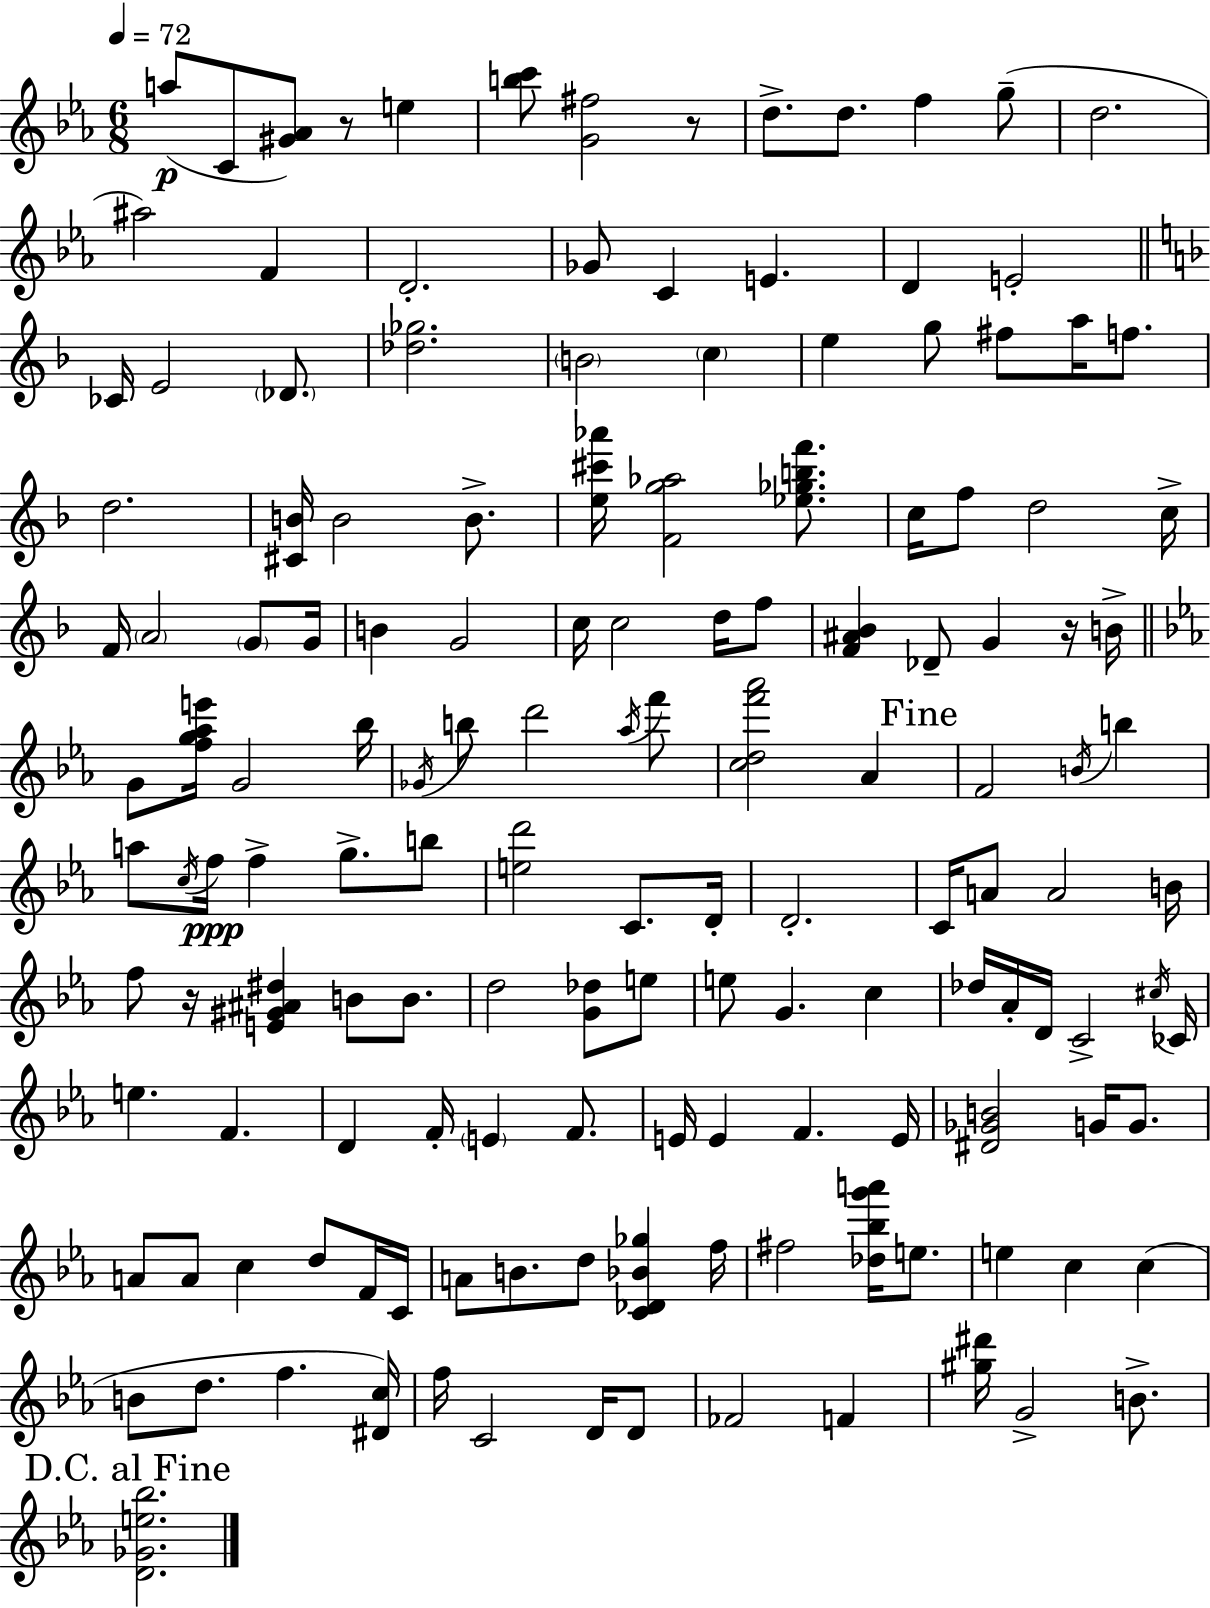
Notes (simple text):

A5/e C4/e [G#4,Ab4]/e R/e E5/q [B5,C6]/e [G4,F#5]/h R/e D5/e. D5/e. F5/q G5/e D5/h. A#5/h F4/q D4/h. Gb4/e C4/q E4/q. D4/q E4/h Cb4/s E4/h Db4/e. [Db5,Gb5]/h. B4/h C5/q E5/q G5/e F#5/e A5/s F5/e. D5/h. [C#4,B4]/s B4/h B4/e. [E5,C#6,Ab6]/s [F4,G5,Ab5]/h [Eb5,Gb5,B5,F6]/e. C5/s F5/e D5/h C5/s F4/s A4/h G4/e G4/s B4/q G4/h C5/s C5/h D5/s F5/e [F4,A#4,Bb4]/q Db4/e G4/q R/s B4/s G4/e [F5,G5,Ab5,E6]/s G4/h Bb5/s {Gb4/s} B5/e D6/h {Ab5/s} F6/e [C5,D5,F6,Ab6]/h Ab4/q F4/h {B4/s} B5/q A5/e {C5/s} F5/s F5/q G5/e. B5/e [E5,D6]/h C4/e. D4/s D4/h. C4/s A4/e A4/h B4/s F5/e R/s [E4,G#4,A#4,D#5]/q B4/e B4/e. D5/h [G4,Db5]/e E5/e E5/e G4/q. C5/q Db5/s Ab4/s D4/s C4/h {C#5/s} Cb4/s E5/q. F4/q. D4/q F4/s E4/q F4/e. E4/s E4/q F4/q. E4/s [D#4,Gb4,B4]/h G4/s G4/e. A4/e A4/e C5/q D5/e F4/s C4/s A4/e B4/e. D5/e [C4,Db4,Bb4,Gb5]/q F5/s F#5/h [Db5,Bb5,G6,A6]/s E5/e. E5/q C5/q C5/q B4/e D5/e. F5/q. [D#4,C5]/s F5/s C4/h D4/s D4/e Fb4/h F4/q [G#5,D#6]/s G4/h B4/e. [D4,Gb4,E5,Bb5]/h.